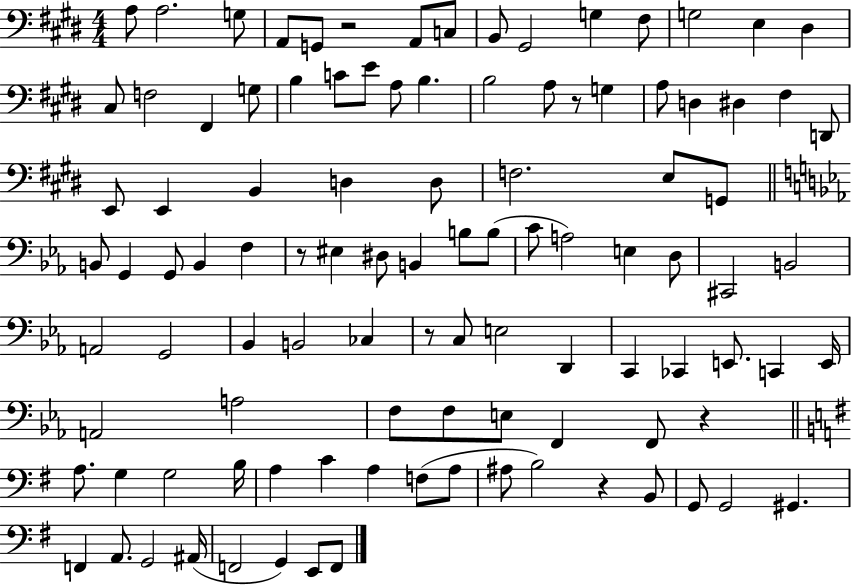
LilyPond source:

{
  \clef bass
  \numericTimeSignature
  \time 4/4
  \key e \major
  a8 a2. g8 | a,8 g,8 r2 a,8 c8 | b,8 gis,2 g4 fis8 | g2 e4 dis4 | \break cis8 f2 fis,4 g8 | b4 c'8 e'8 a8 b4. | b2 a8 r8 g4 | a8 d4 dis4 fis4 d,8 | \break e,8 e,4 b,4 d4 d8 | f2. e8 g,8 | \bar "||" \break \key c \minor b,8 g,4 g,8 b,4 f4 | r8 eis4 dis8 b,4 b8 b8( | c'8 a2) e4 d8 | cis,2 b,2 | \break a,2 g,2 | bes,4 b,2 ces4 | r8 c8 e2 d,4 | c,4 ces,4 e,8. c,4 e,16 | \break a,2 a2 | f8 f8 e8 f,4 f,8 r4 | \bar "||" \break \key g \major a8. g4 g2 b16 | a4 c'4 a4 f8( a8 | ais8 b2) r4 b,8 | g,8 g,2 gis,4. | \break f,4 a,8. g,2 ais,16( | f,2 g,4) e,8 f,8 | \bar "|."
}